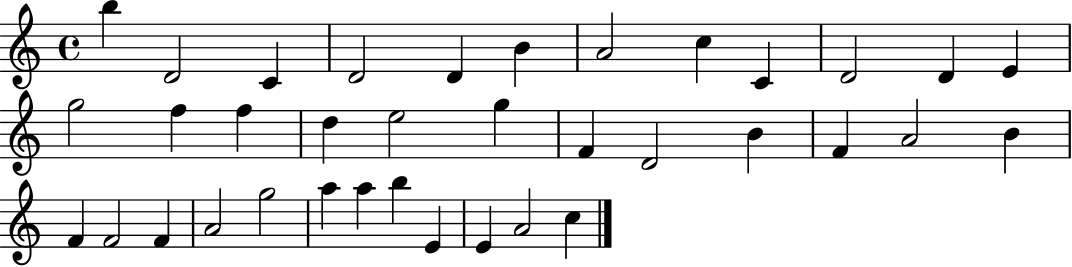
B5/q D4/h C4/q D4/h D4/q B4/q A4/h C5/q C4/q D4/h D4/q E4/q G5/h F5/q F5/q D5/q E5/h G5/q F4/q D4/h B4/q F4/q A4/h B4/q F4/q F4/h F4/q A4/h G5/h A5/q A5/q B5/q E4/q E4/q A4/h C5/q